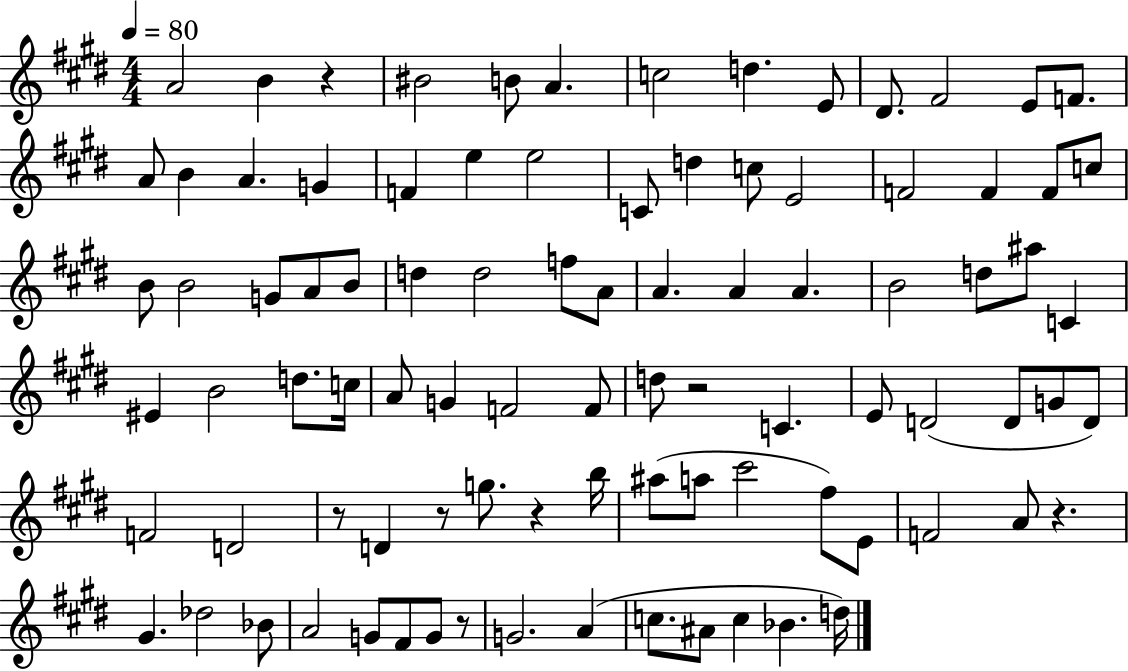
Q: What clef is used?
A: treble